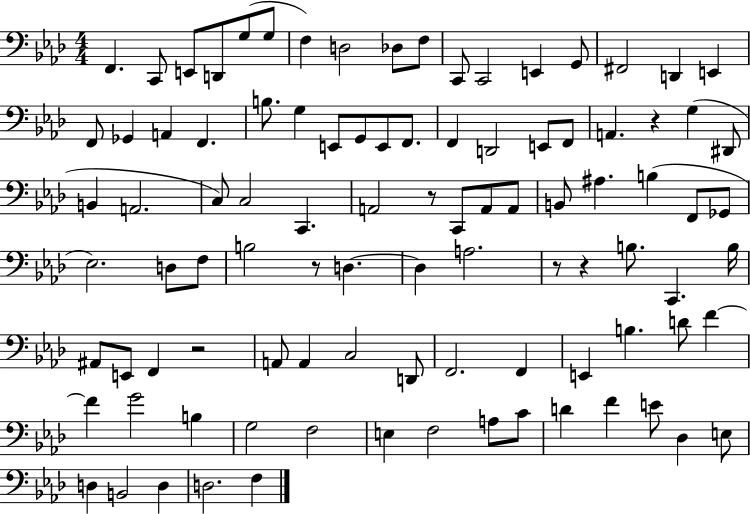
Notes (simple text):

F2/q. C2/e E2/e D2/e G3/e G3/e F3/q D3/h Db3/e F3/e C2/e C2/h E2/q G2/e F#2/h D2/q E2/q F2/e Gb2/q A2/q F2/q. B3/e. G3/q E2/e G2/e E2/e F2/e. F2/q D2/h E2/e F2/e A2/q. R/q G3/q D#2/e B2/q A2/h. C3/e C3/h C2/q. A2/h R/e C2/e A2/e A2/e B2/e A#3/q. B3/q F2/e Gb2/e Eb3/h. D3/e F3/e B3/h R/e D3/q. D3/q A3/h. R/e R/q B3/e. C2/q. B3/s A#2/e E2/e F2/q R/h A2/e A2/q C3/h D2/e F2/h. F2/q E2/q B3/q. D4/e F4/q F4/q G4/h B3/q G3/h F3/h E3/q F3/h A3/e C4/e D4/q F4/q E4/e Db3/q E3/e D3/q B2/h D3/q D3/h. F3/q